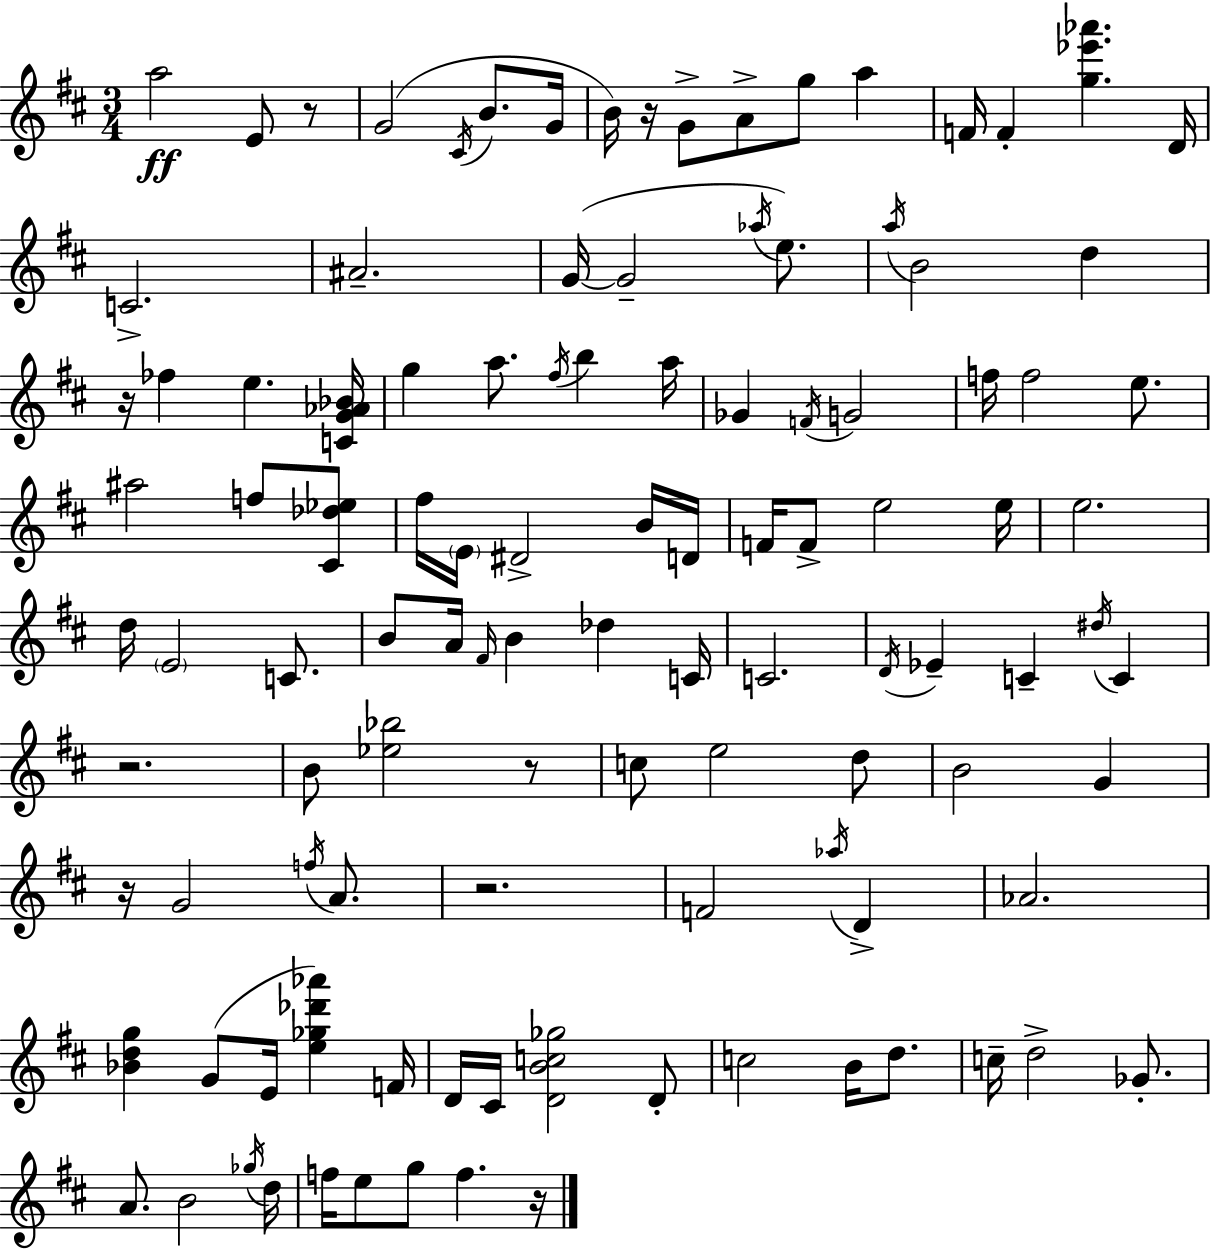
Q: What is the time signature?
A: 3/4